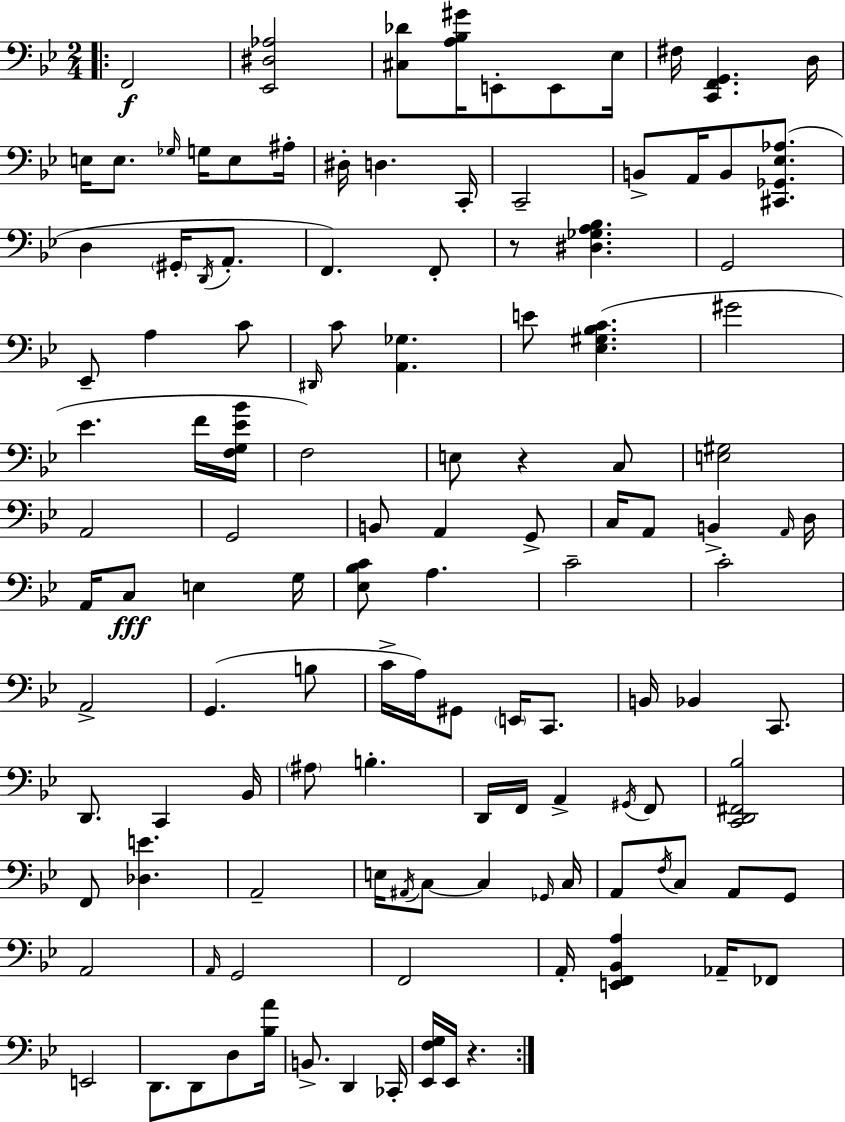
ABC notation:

X:1
T:
M:2/4
L:1/8
K:Bb clef=bass
|: !f!F,,4 | [E,,^D,_A,]4 | [^C,_D] [A,B,^G]/2 .=E,, =E,, _E,/2 | ^F,/2 [C,,=F,,G,,]3 D,/2 |
=E,/2 =E,3/2 {_G,/2} =G,/2 =E, .^A,/2 | .^D,/2 =D,3 .C,,/2 | !tenuto!C,,4 | !accent!=B,, A,,/2 =B,, ([^C,,_G,,E,_A,]3/2 |
D,2 .^G,,/2 {/D,,/2} .A,,3/2 | F,,3) .F,, | z [^D,_G,A,B,]3 | G,,4 |
!tenuto!E,, A,2 C | {^D,,/2} C [A,,_G,]3 | =E ([_E,^G,B,C]3 | ^G4 |
E3 F/2 [F,G,EB]/2 | F,4) | =E, z2 C, | [=E,^G,]4 |
A,,4 | G,,4 | =B,, A,,2 !accent!G,, | C,/2 A,, !accent!=B,,2 {A,,/2} D,/2 |
A,,/2 !fff!C, =E,2 G,/2 | [E,B,C] A,3 | !tenuto!C4 | .C4 |
!accent!A,,4 | (G,,3 =B, | !accent!C/2 A,/2) ^G,, =E,,/2 C,,3/2 | =B,,/2 _B,,2 C,,3/2 |
D,,3/2 C,,2 B,,/2 | ^A, .=B,3 | D,,/2 F,,/2 !accent!A,,2 {/^G,,/2} F,, | [C,,D,,^F,,B,]4 |
F,, [_D,=E]3 | !tenuto!A,,4 | =E,/2 {/^A,,/2} C,- C,2 {_G,,/2} C,/2 | A,, {/F,/2} C, A,, G,, |
A,,4 | {A,,/2} G,,4 | F,,4 | .A,,/2 [=E,,F,,B,,A,]2 !tenuto!_A,,/2 _F,, |
=E,,4 | D,,3/2 D,, D, [B,A]/2 | !accent!=B,,3/2 D,,2 ._C,,/2 | [E,,F,G,]/2 E,,/2 z3 :|